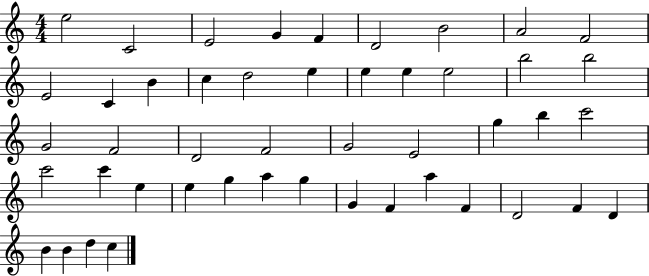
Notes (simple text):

E5/h C4/h E4/h G4/q F4/q D4/h B4/h A4/h F4/h E4/h C4/q B4/q C5/q D5/h E5/q E5/q E5/q E5/h B5/h B5/h G4/h F4/h D4/h F4/h G4/h E4/h G5/q B5/q C6/h C6/h C6/q E5/q E5/q G5/q A5/q G5/q G4/q F4/q A5/q F4/q D4/h F4/q D4/q B4/q B4/q D5/q C5/q